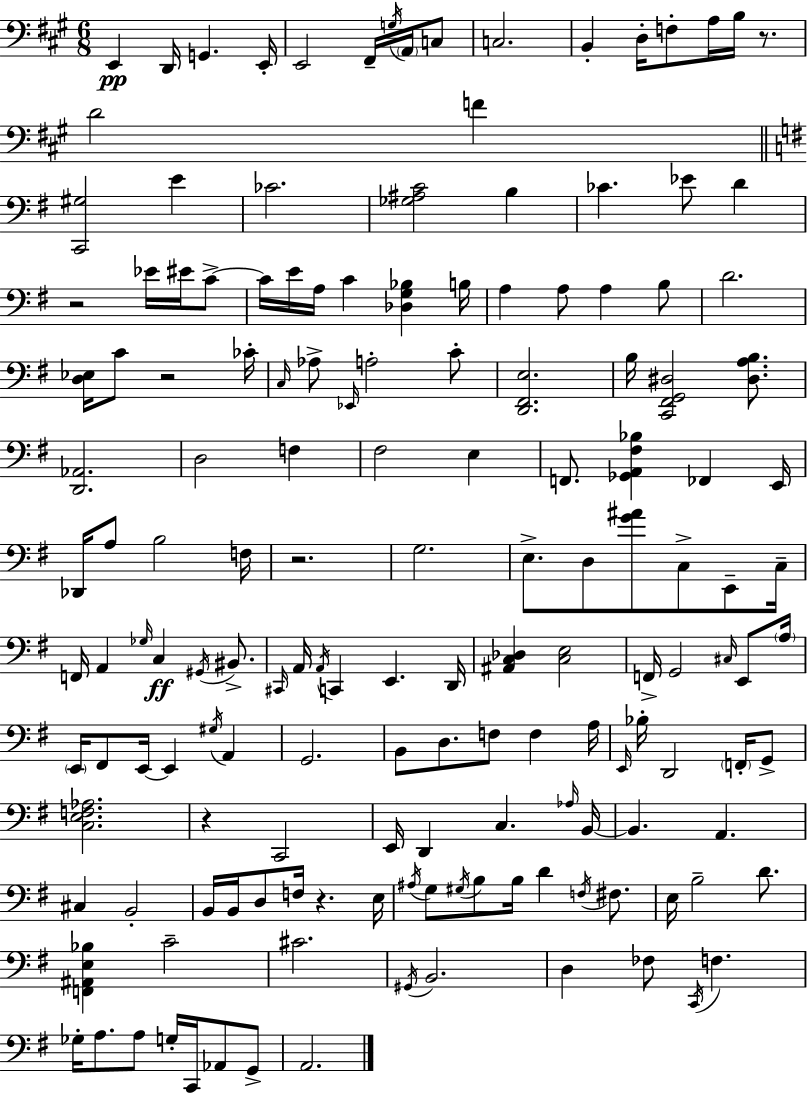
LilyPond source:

{
  \clef bass
  \numericTimeSignature
  \time 6/8
  \key a \major
  e,4\pp d,16 g,4. e,16-. | e,2 fis,16-- \acciaccatura { g16 } \parenthesize a,16 c8 | c2. | b,4-. d16-. f8-. a16 b16 r8. | \break d'2 f'4 | \bar "||" \break \key g \major <c, gis>2 e'4 | ces'2. | <ges ais c'>2 b4 | ces'4. ees'8 d'4 | \break r2 ees'16 eis'16 c'8->~ | c'16 e'16 a16 c'4 <des g bes>4 b16 | a4 a8 a4 b8 | d'2. | \break <d ees>16 c'8 r2 ces'16-. | \grace { c16 } aes8-> \grace { ees,16 } a2-. c'8-. | <d, fis, e>2. | b16 <c, fis, g, dis>2 <dis a b>8. | \break <d, aes,>2. | d2 f4 | fis2 e4 | f,8. <ges, a, fis bes>4 fes,4 e,16 | \break des,16 a8 b2 f16 | r2. | g2. | e8.-> d8 <g' ais'>8 c8-> e,8-- c16-- | \break f,16 a,4 \grace { ges16 } c4\ff \acciaccatura { gis,16 } bis,8.-> | \grace { cis,16 } a,16 \acciaccatura { a,16 } c,4 e,4. d,16 | <ais, c des>4 <c e>2 | f,16-> g,2 \grace { cis16 } e,8 \parenthesize a16 | \break \parenthesize e,16 fis,8 e,16~ e,4 \acciaccatura { gis16 } a,4 | g,2. | b,8 d8. f8 f4 a16 | \grace { e,16 } bes16-. d,2 \parenthesize f,16-. g,8-> | \break <c e f aes>2. | r4 c,2 | e,16 d,4 c4. \grace { aes16 } b,16~ | b,4. a,4. | \break cis4 b,2-. | b,16 b,16 d8 f16 r4. e16 | \acciaccatura { ais16 } g8 \acciaccatura { gis16 } b8 b16 d'4 \acciaccatura { f16 } fis8. | e16 b2-- d'8. | \break <f, ais, e bes>4 c'2-- | cis'2. | \acciaccatura { gis,16 } b,2. | d4 fes8 \acciaccatura { c,16 } f4. | \break ges16-. a8. a8 g16-. c,16 aes,8 g,8-> | a,2. | \bar "|."
}